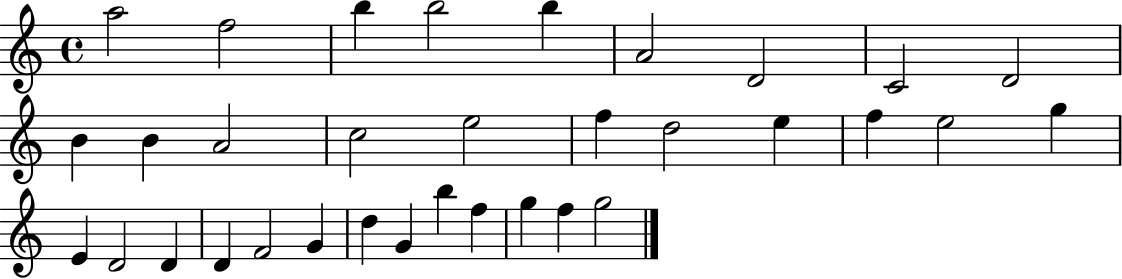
{
  \clef treble
  \time 4/4
  \defaultTimeSignature
  \key c \major
  a''2 f''2 | b''4 b''2 b''4 | a'2 d'2 | c'2 d'2 | \break b'4 b'4 a'2 | c''2 e''2 | f''4 d''2 e''4 | f''4 e''2 g''4 | \break e'4 d'2 d'4 | d'4 f'2 g'4 | d''4 g'4 b''4 f''4 | g''4 f''4 g''2 | \break \bar "|."
}